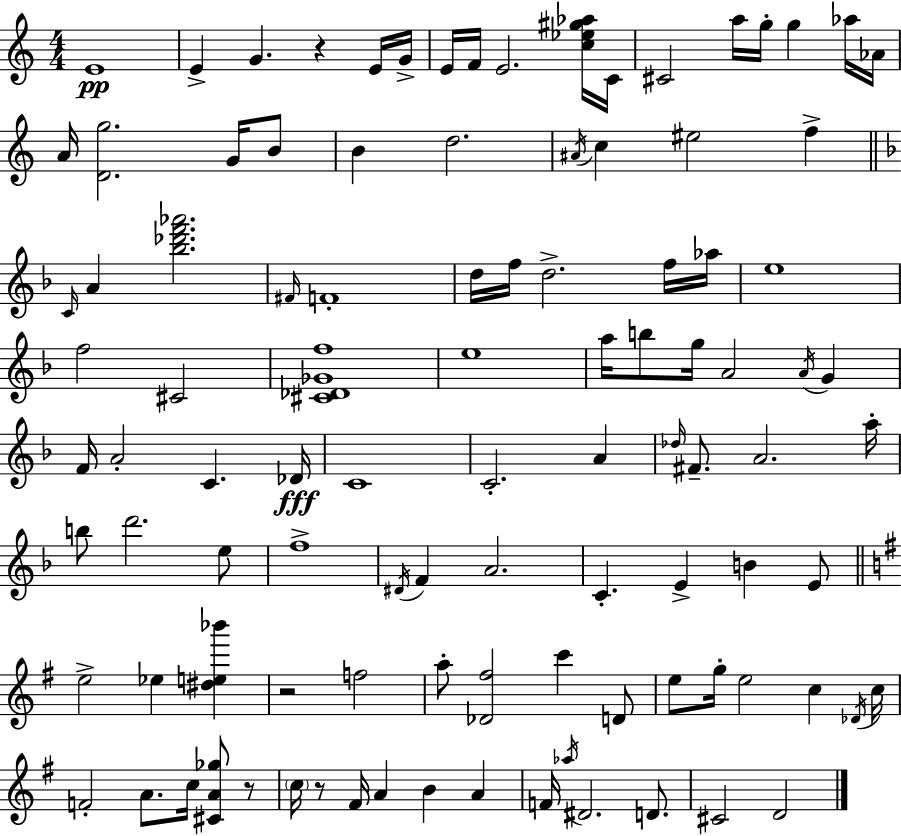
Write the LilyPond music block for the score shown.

{
  \clef treble
  \numericTimeSignature
  \time 4/4
  \key a \minor
  e'1\pp | e'4-> g'4. r4 e'16 g'16-> | e'16 f'16 e'2. <c'' ees'' gis'' aes''>16 c'16 | cis'2 a''16 g''16-. g''4 aes''16 aes'16 | \break a'16 <d' g''>2. g'16 b'8 | b'4 d''2. | \acciaccatura { ais'16 } c''4 eis''2 f''4-> | \bar "||" \break \key d \minor \grace { c'16 } a'4 <bes'' des''' f''' aes'''>2. | \grace { fis'16 } f'1-. | d''16 f''16 d''2.-> f''16 aes''16 | e''1 | \break f''2 cis'2 | <cis' des' ges' f''>1 | e''1 | a''16 b''8 g''16 a'2 \acciaccatura { a'16 } g'4 | \break f'16 a'2-. c'4. des'16\fff | c'1 | c'2.-. a'4 | \grace { des''16 } fis'8.-- a'2. a''16-. | \break b''8 d'''2. e''8 | f''1-> | \acciaccatura { dis'16 } f'4 a'2. | c'4.-. e'4-> b'4 e'8 | \break \bar "||" \break \key e \minor e''2-> ees''4 <dis'' e'' bes'''>4 | r2 f''2 | a''8-. <des' fis''>2 c'''4 d'8 | e''8 g''16-. e''2 c''4 \acciaccatura { des'16 } c''16 | \break f'2-. a'8. c''16 <cis' a' ges''>8 r8 | \parenthesize c''16 r8 fis'16 a'4 b'4 a'4 | f'16 \acciaccatura { aes''16 } dis'2. d'8. | cis'2 d'2 | \break \bar "|."
}